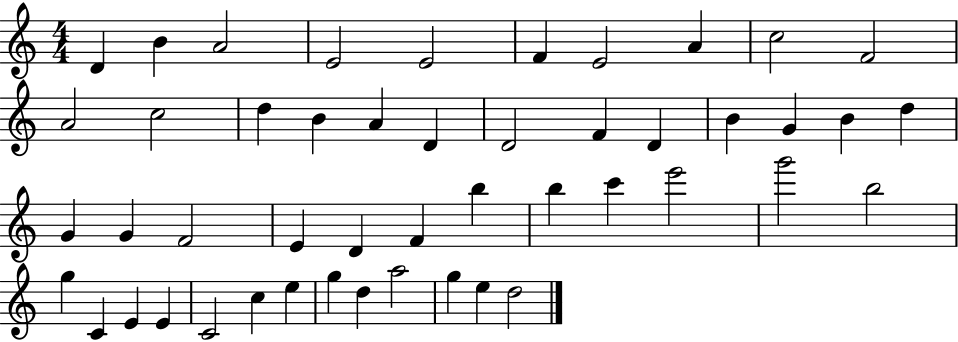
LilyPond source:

{
  \clef treble
  \numericTimeSignature
  \time 4/4
  \key c \major
  d'4 b'4 a'2 | e'2 e'2 | f'4 e'2 a'4 | c''2 f'2 | \break a'2 c''2 | d''4 b'4 a'4 d'4 | d'2 f'4 d'4 | b'4 g'4 b'4 d''4 | \break g'4 g'4 f'2 | e'4 d'4 f'4 b''4 | b''4 c'''4 e'''2 | g'''2 b''2 | \break g''4 c'4 e'4 e'4 | c'2 c''4 e''4 | g''4 d''4 a''2 | g''4 e''4 d''2 | \break \bar "|."
}